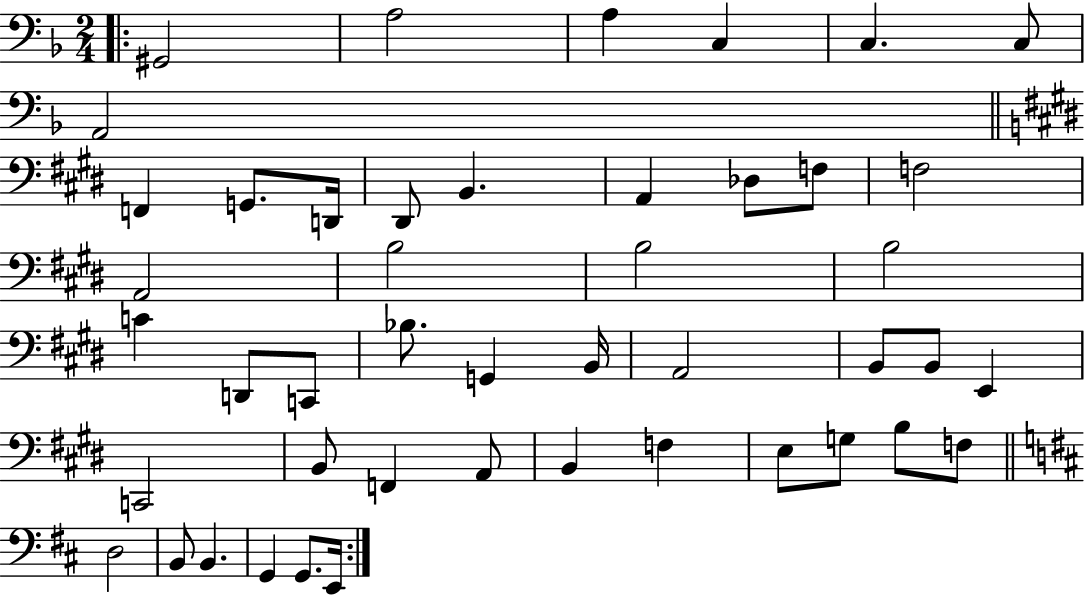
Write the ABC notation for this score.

X:1
T:
M:2/4
L:1/8
K:F clef=bass
|: ^G,,4 | A,4 | A,2 C,2 | C,3 C, |
A,,4 ||
K:E clef=bass
=F,,2 =G,,3/2 =D,,/2 | D,, B,,3 | A,,2 _D, =F, | =F,4 |
A,,4 | B,4 | B,4 | B,4 |
=C2 =D,, =C,, | _B,3/2 =G,,2 =B,,/2 | A,,4 | B,, B,, E,,2 |
=C,,4 | B,, =F,,2 A,, | B,,2 =F,2 | E, =G, B, =F, ||
K:D clef=bass
D,4 | B,, B,,3 | G,,2 G,,3/2 E,,/2 :|